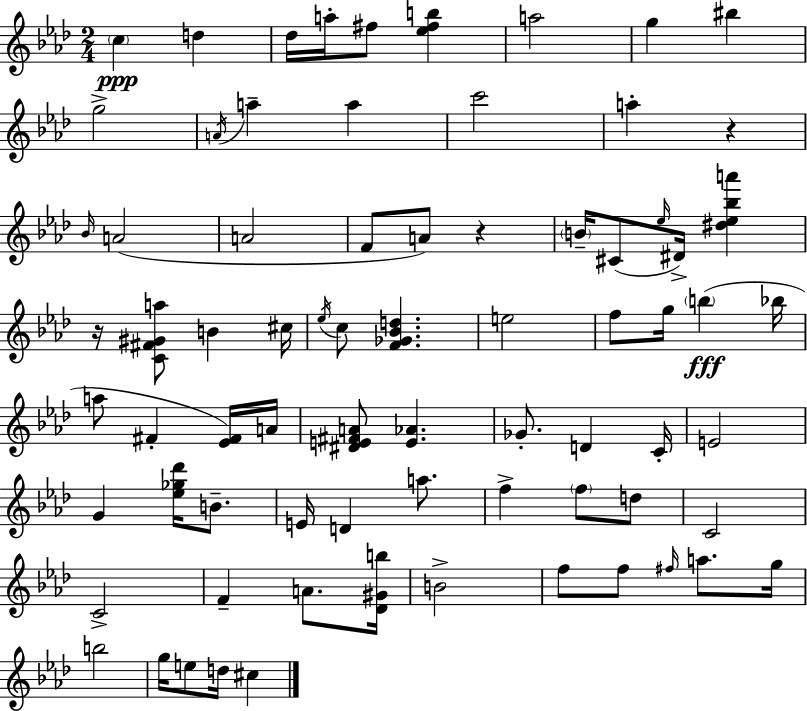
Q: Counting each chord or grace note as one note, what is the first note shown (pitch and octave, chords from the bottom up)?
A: C5